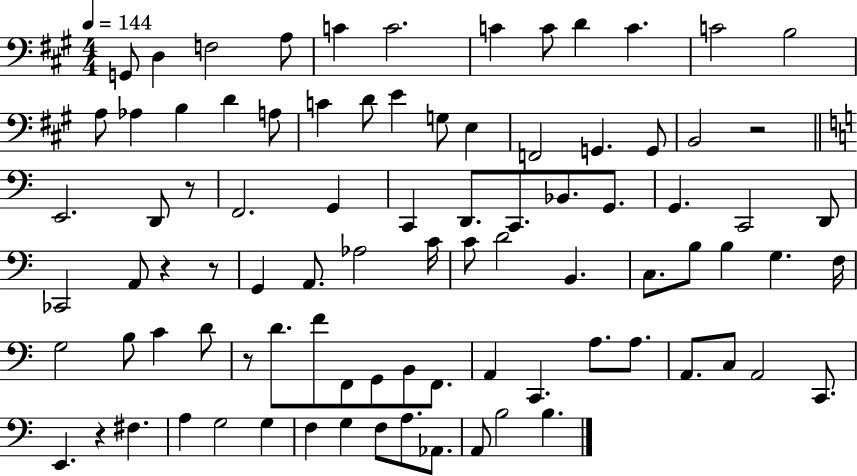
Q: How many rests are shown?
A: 6